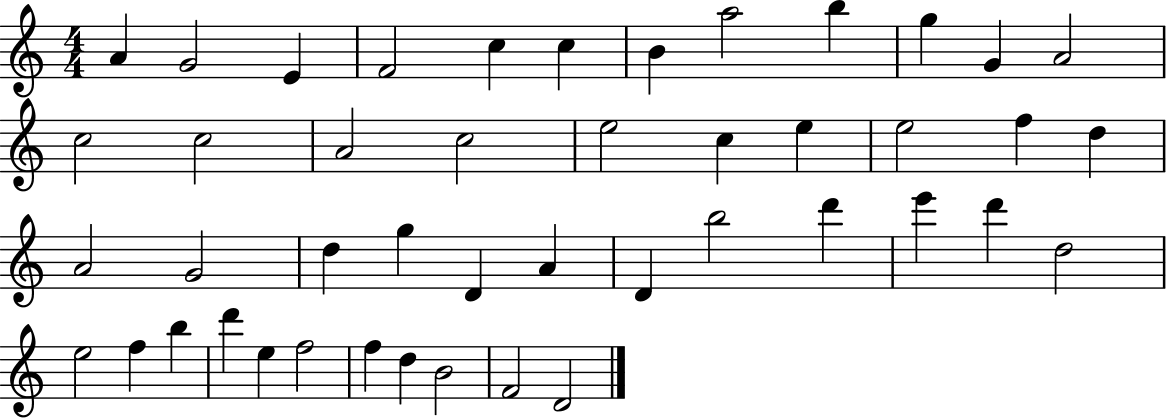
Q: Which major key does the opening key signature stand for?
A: C major